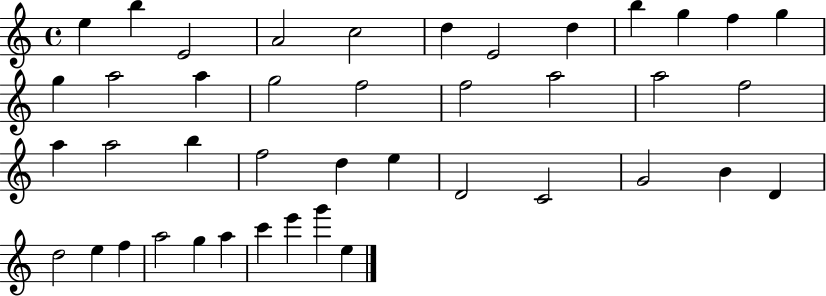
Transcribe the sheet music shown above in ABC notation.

X:1
T:
M:C
L:1/8
K:C
e2 b2 E4 | A4 c4 | d2 E4 d2 | b2 g2 f2 g2 |
g2 a4 a2 | g4 f4 | f4 a4 | a4 f4 |
a2 a4 b2 | f4 d2 e2 | D4 C4 | G4 B2 D2 |
d4 e2 f2 | a4 g2 a2 | c'2 e'2 g'2 e2 |]